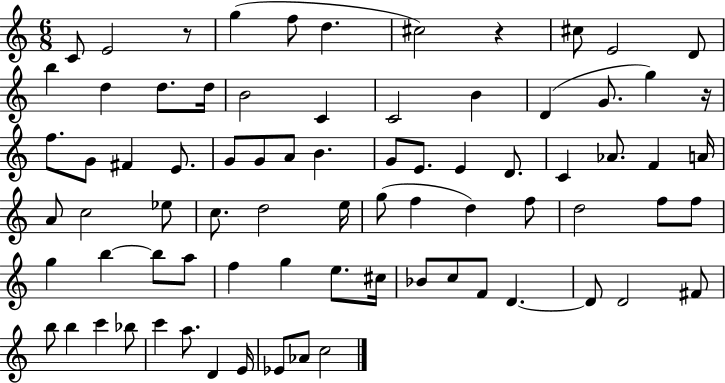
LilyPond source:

{
  \clef treble
  \numericTimeSignature
  \time 6/8
  \key c \major
  c'8 e'2 r8 | g''4( f''8 d''4. | cis''2) r4 | cis''8 e'2 d'8 | \break b''4 d''4 d''8. d''16 | b'2 c'4 | c'2 b'4 | d'4( g'8. g''4) r16 | \break f''8. g'8 fis'4 e'8. | g'8 g'8 a'8 b'4. | g'8 e'8. e'4 d'8. | c'4 aes'8. f'4 a'16 | \break a'8 c''2 ees''8 | c''8. d''2 e''16 | g''8( f''4 d''4) f''8 | d''2 f''8 f''8 | \break g''4 b''4~ b''8 a''8 | f''4 g''4 e''8. cis''16 | bes'8 c''8 f'8 d'4.~ | d'8 d'2 fis'8 | \break b''8 b''4 c'''4 bes''8 | c'''4 a''8. d'4 e'16 | ees'8 aes'8 c''2 | \bar "|."
}